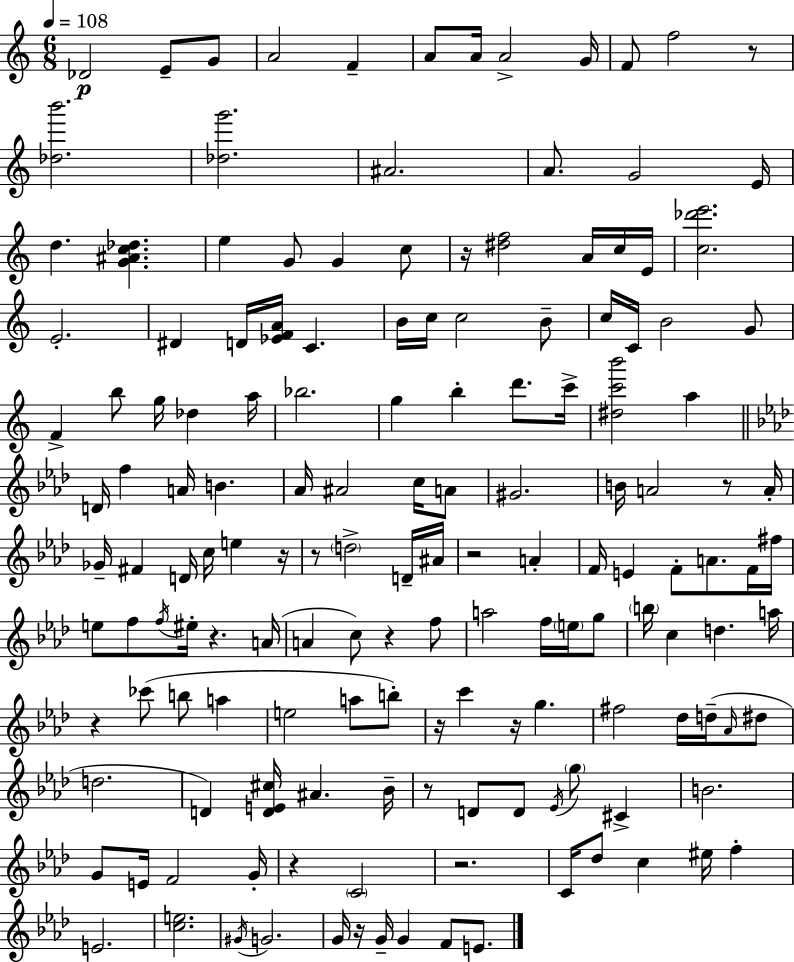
{
  \clef treble
  \numericTimeSignature
  \time 6/8
  \key a \minor
  \tempo 4 = 108
  des'2\p e'8-- g'8 | a'2 f'4-- | a'8 a'16 a'2-> g'16 | f'8 f''2 r8 | \break <des'' b'''>2. | <des'' g'''>2. | ais'2. | a'8. g'2 e'16 | \break d''4. <g' ais' c'' des''>4. | e''4 g'8 g'4 c''8 | r16 <dis'' f''>2 a'16 c''16 e'16 | <c'' des''' e'''>2. | \break e'2.-. | dis'4 d'16 <ees' f' a'>16 c'4. | b'16 c''16 c''2 b'8-- | c''16 c'16 b'2 g'8 | \break f'4-> b''8 g''16 des''4 a''16 | bes''2. | g''4 b''4-. d'''8. c'''16-> | <dis'' c''' b'''>2 a''4 | \break \bar "||" \break \key f \minor d'16 f''4 a'16 b'4. | aes'16 ais'2 c''16 a'8 | gis'2. | b'16 a'2 r8 a'16-. | \break ges'16-- fis'4 d'16 c''16 e''4 r16 | r8 \parenthesize d''2-> d'16-- ais'16 | r2 a'4-. | f'16 e'4 f'8-. a'8. f'16 fis''16 | \break e''8 f''8 \acciaccatura { f''16 } eis''16-. r4. a'16( | a'4 c''8) r4 f''8 | a''2 f''16 \parenthesize e''16 g''8 | \parenthesize b''16 c''4 d''4. a''16 | \break r4 ces'''8( b''8 a''4 | e''2 a''8 b''8-.) | r16 c'''4 r16 g''4. | fis''2 des''16 d''16--( \grace { aes'16 } dis''8 | \break d''2. | d'4) <d' e' cis''>16 ais'4. bes'16-- | r8 d'8 d'8 \acciaccatura { ees'16 } \parenthesize g''8 cis'4-> | b'2. | \break g'8 e'16 f'2 g'16-. | r4 \parenthesize c'2 | r2. | c'16 des''8 c''4 eis''16 f''4-. | \break e'2. | <c'' e''>2. | \acciaccatura { gis'16 } g'2. | g'16 r16 g'16-- g'4 f'8 e'8. | \break \bar "|."
}